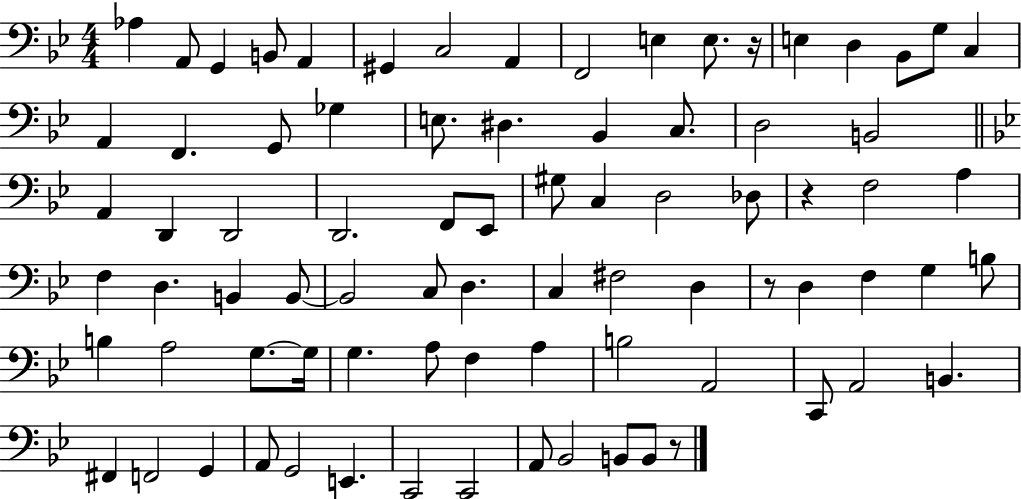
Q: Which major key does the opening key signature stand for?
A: Bb major